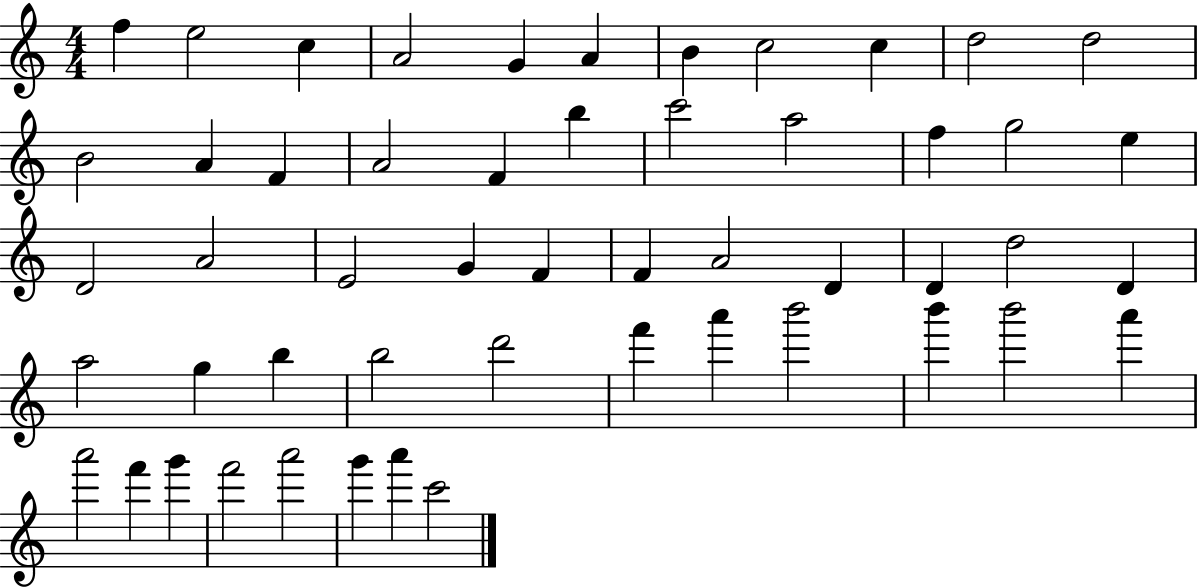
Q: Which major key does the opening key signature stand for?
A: C major